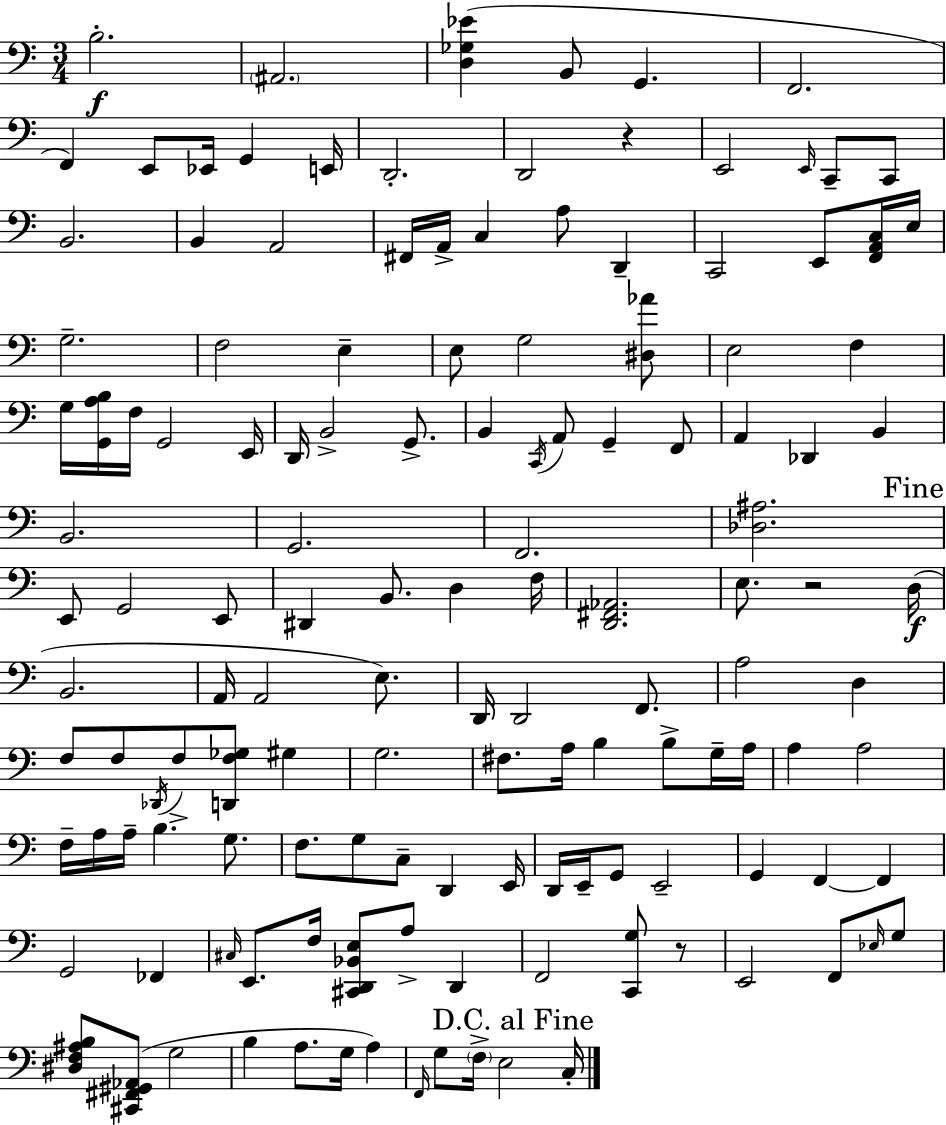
{
  \clef bass
  \numericTimeSignature
  \time 3/4
  \key a \minor
  b2.-.\f | \parenthesize ais,2. | <d ges ees'>4( b,8 g,4. | f,2. | \break f,4) e,8 ees,16 g,4 e,16 | d,2.-. | d,2 r4 | e,2 \grace { e,16 } c,8-- c,8 | \break b,2. | b,4 a,2 | fis,16 a,16-> c4 a8 d,4-- | c,2 e,8 <f, a, c>16 e16 | \break g2.-- | f2 e4-- | e8 g2 <dis aes'>8 | e2 f4 | \break g16 <g, a b>16 f16 g,2 e,16 | d,16 b,2-> g,8.-> | b,4 \acciaccatura { c,16 } a,8 g,4-- f,8 | a,4 des,4 b,4 | \break b,2. | g,2. | f,2. | <des ais>2. | \break \once \override Score.RehearsalMark.break-visibility = #begin-of-line-invisible \once \override Score.RehearsalMark.self-alignment-X = #RIGHT \mark "Fine" e,8 g,2 e,8 | dis,4 b,8. d4 f16 | <d, fis, aes,>2. | e8. r2 d16(\f | \break b,2. | a,16 a,2 e8.) | d,16 d,2 f,8. | a2 d4 | \break f8 f8 \acciaccatura { des,16 } f8-> <d, f ges>8 gis4 | g2. | fis8. a16 b4 b8-> g16-- a16 | a4 a2 | \break f16-- a16 a16-- b4. g8. | f8. g8 c8-- d,4 e,16 | d,16 e,16-- g,8 e,2-- | g,4 f,4~ f,4 | \break g,2 fes,4 | \grace { cis16 } e,8. f16 <cis, d, bes, e>8 a8-> d,4 | f,2 <c, g>8 r8 | e,2 f,8 \grace { ees16 } g8 | \break <dis f ais b>8 <cis, fis, gis, aes,>8( g2 | b4 a8. g16 a4) | \grace { f,16 } g8 \parenthesize f16-> e2 c16-. | \once \override Score.RehearsalMark.break-visibility = #begin-of-line-invisible \once \override Score.RehearsalMark.self-alignment-X = #RIGHT \mark "D.C. al Fine" \bar "|."
}